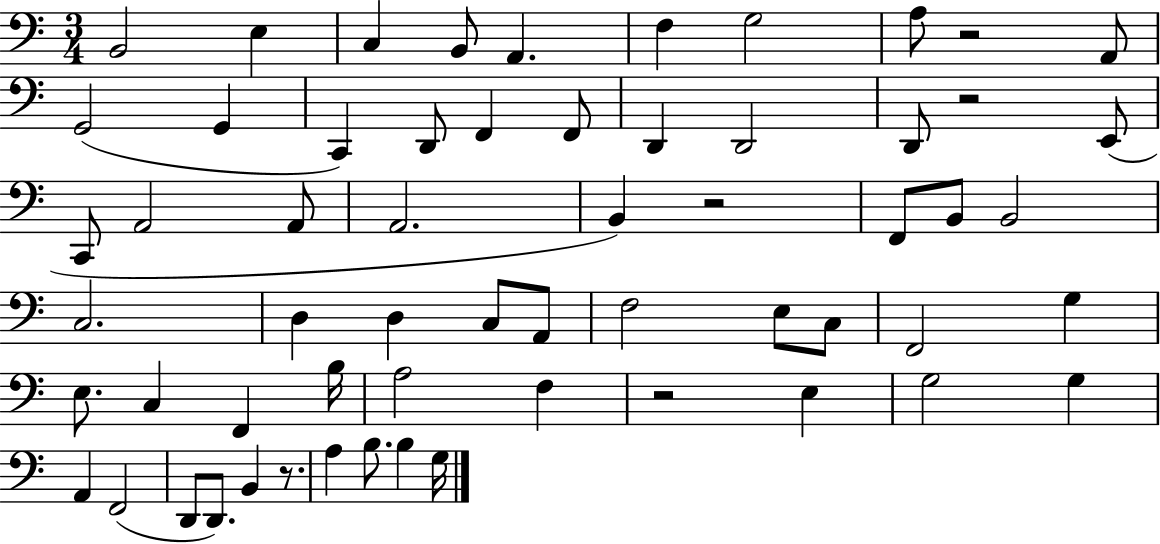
X:1
T:
M:3/4
L:1/8
K:C clef=bass
B,,4 E,2 | C,2 B,, A,,3 | F,2 G,4 | A, z4 A,, |
(G,,4 G,,2 | C,,2) D,, F,,2 F,, | D,,2 D,,4 | D,, z4 (E,, |
C,, A,,4 A,, | A,,6 | B,,2) z4 | F,, B,, B,,4 |
C,6 | D,2 D,2 C, A,, | F,4 E, C, | F,,4 G,2 |
E,3/2 C,2 F,,2 B,/2 | A,4 F,2 | z4 E,2 | G,4 G,2 |
A,,2 (F,,4 | D,, D,,3/2) B,,2 z3/2 | A,2 B,3/2 B,2 G,/2 |]